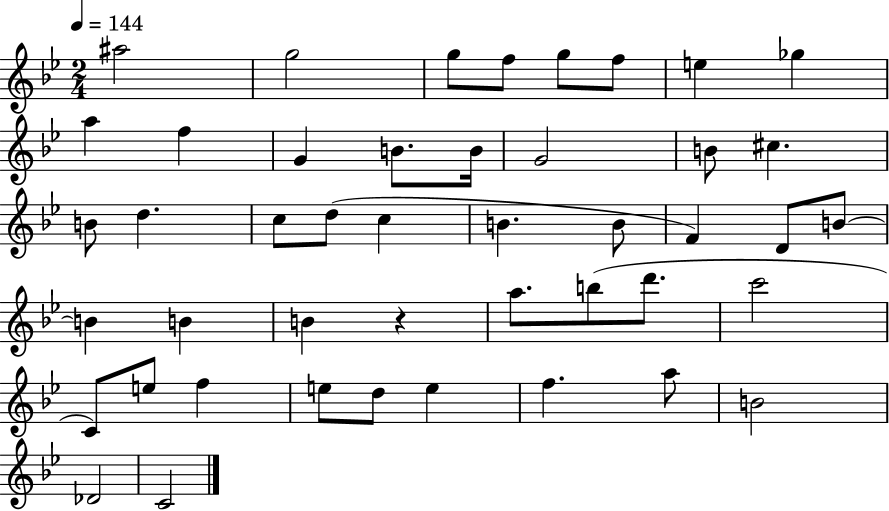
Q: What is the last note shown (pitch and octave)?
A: C4